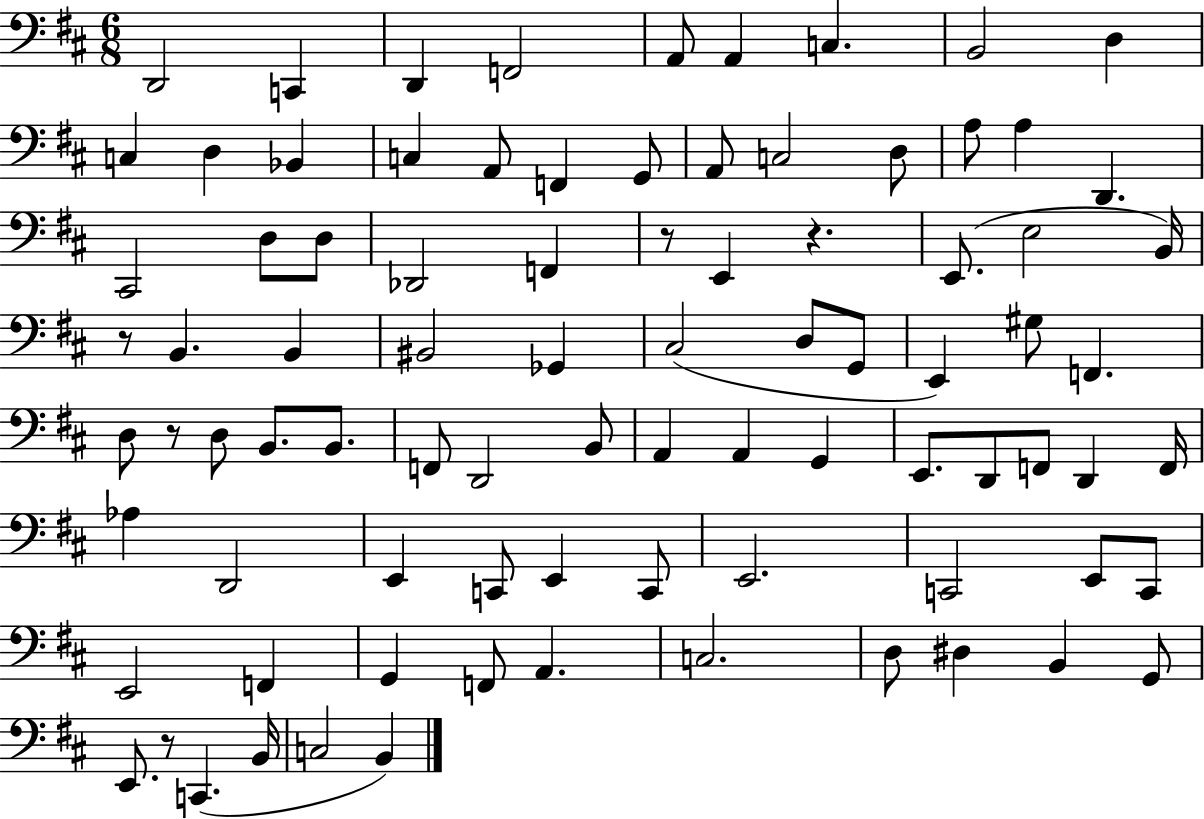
{
  \clef bass
  \numericTimeSignature
  \time 6/8
  \key d \major
  d,2 c,4 | d,4 f,2 | a,8 a,4 c4. | b,2 d4 | \break c4 d4 bes,4 | c4 a,8 f,4 g,8 | a,8 c2 d8 | a8 a4 d,4. | \break cis,2 d8 d8 | des,2 f,4 | r8 e,4 r4. | e,8.( e2 b,16) | \break r8 b,4. b,4 | bis,2 ges,4 | cis2( d8 g,8 | e,4) gis8 f,4. | \break d8 r8 d8 b,8. b,8. | f,8 d,2 b,8 | a,4 a,4 g,4 | e,8. d,8 f,8 d,4 f,16 | \break aes4 d,2 | e,4 c,8 e,4 c,8 | e,2. | c,2 e,8 c,8 | \break e,2 f,4 | g,4 f,8 a,4. | c2. | d8 dis4 b,4 g,8 | \break e,8. r8 c,4.( b,16 | c2 b,4) | \bar "|."
}